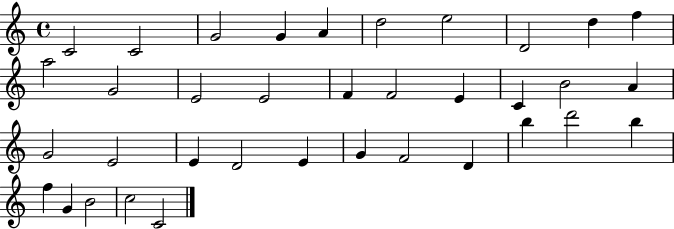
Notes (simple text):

C4/h C4/h G4/h G4/q A4/q D5/h E5/h D4/h D5/q F5/q A5/h G4/h E4/h E4/h F4/q F4/h E4/q C4/q B4/h A4/q G4/h E4/h E4/q D4/h E4/q G4/q F4/h D4/q B5/q D6/h B5/q F5/q G4/q B4/h C5/h C4/h